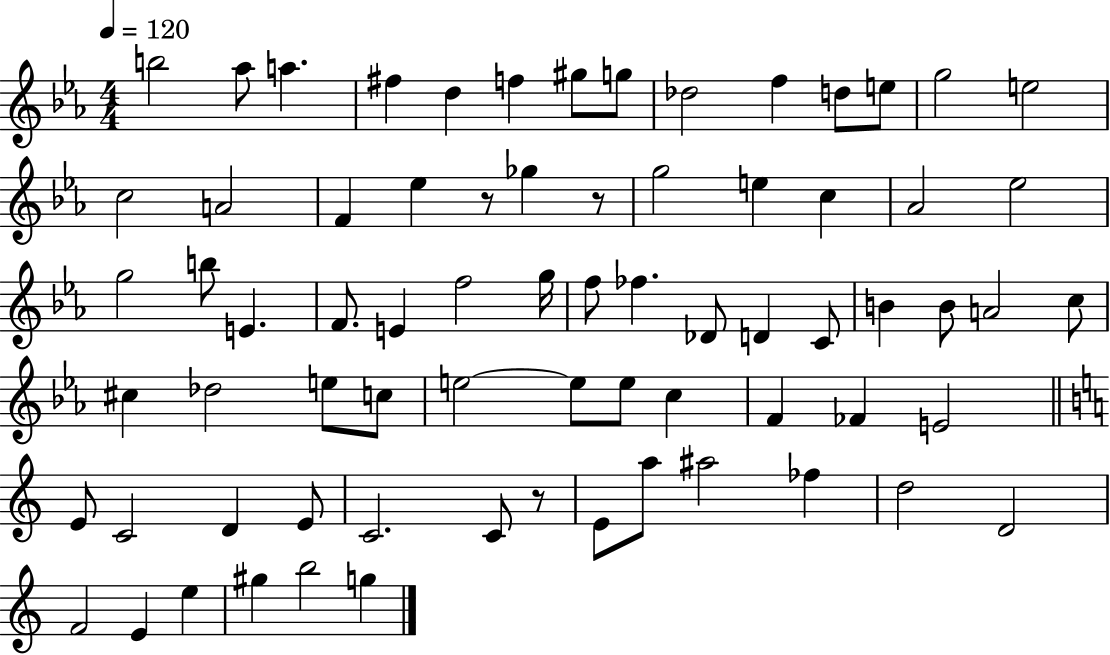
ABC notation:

X:1
T:
M:4/4
L:1/8
Q:1/4=120
K:Eb
=b4 a =a3 | ^f2 d2 =f2 ^g =g | _d4 f2 =d =e | g4 =e4 |
c4 =A4 | F2 e2 z _g2 z | g4 =e2 c2 | A4 e4 |
g4 =b =E3 | F3/2 =E2 f4 g/2 | f _f3 _D =D2 C | =B2 =B =A4 c |
^c2 _d4 =e =c | =e4- =e =e c2 | F2 _F2 =E4 ||
K:Am
E C4 D2 E | C6 C z | E a ^a4 _f2 | d4 D4 |
F4 E2 e2 | ^g2 b4 =g2 |]